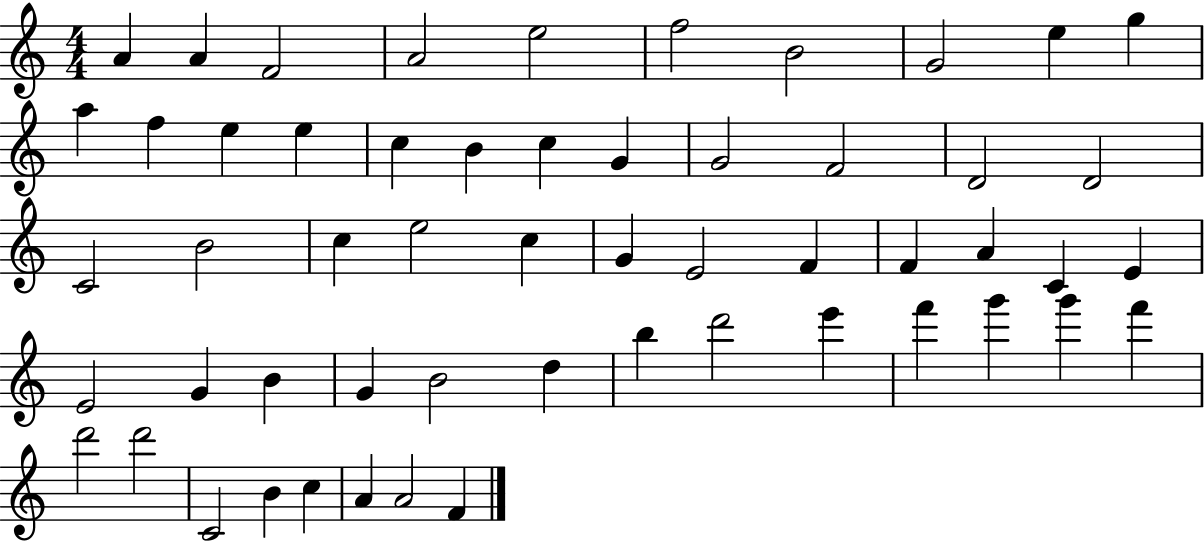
X:1
T:
M:4/4
L:1/8
K:C
A2 A2 F4 | A4 e4 | f4 B4 | G4 e2 g2 |
a2 f2 e2 e2 | c2 B2 c2 G2 | G4 F4 | D4 D4 |
C4 B4 | c2 e4 c2 | G2 E4 F2 | F2 A2 C2 E2 |
E4 G2 B2 | G2 B4 d2 | b2 d'4 e'2 | f'2 g'2 g'2 f'2 |
d'4 d'4 | C4 B2 c2 | A2 A4 F2 |]